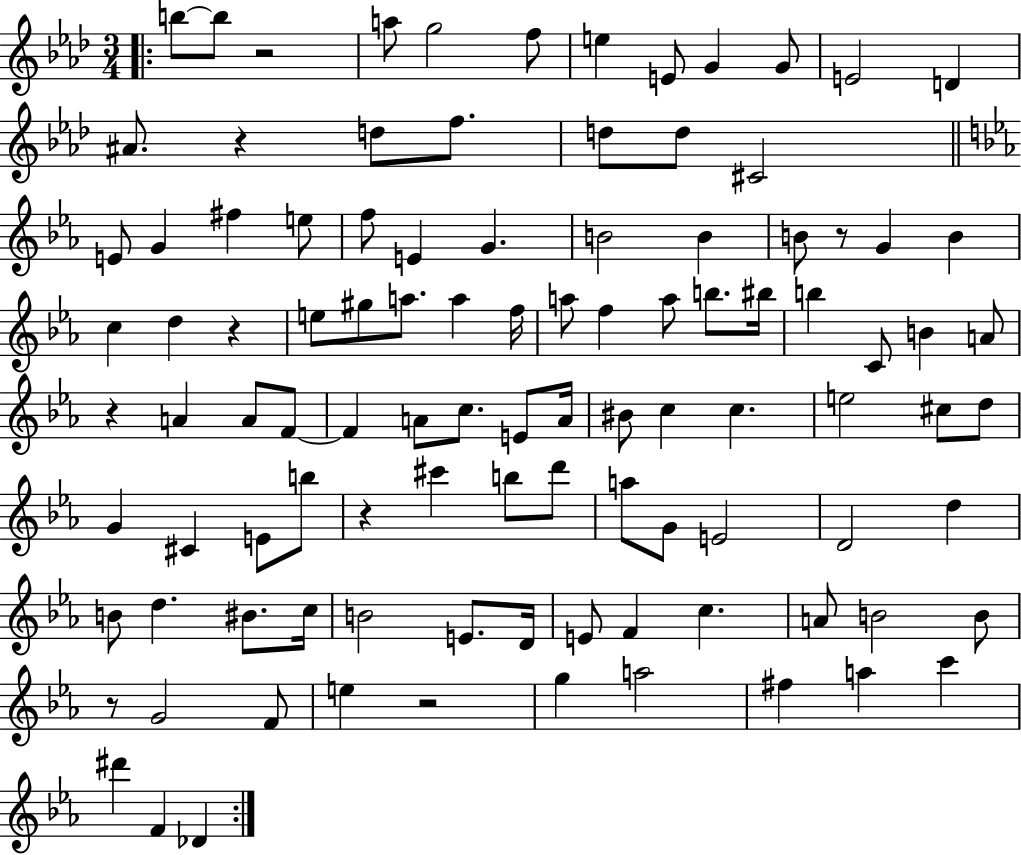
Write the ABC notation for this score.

X:1
T:
M:3/4
L:1/8
K:Ab
|: =b- =b z4 | =a g4 f | =e2 =E G2 G | =E4 =D2 |
^A3/2 z2 =d f3/2 | =d =d ^C4 ||
K:Eb
=E G2 ^f2 =e | f =E2 G3 | =B4 =B2 | =B z G2 =B2 |
c2 d2 z2 | =e ^g =a3/2 =a2 f/2 | =a f2 =a =b3/2 ^b/2 | =b2 C =B2 =A |
z2 =A2 =A F- | F2 =A c3/2 =E =A/2 | ^B c2 c3 | =e4 ^c d |
G2 ^C2 =E =b | z2 ^c'2 =b d' | =a G =E4 | D4 d2 |
=B d3 ^B3/2 c/2 | =B4 =E3/2 D/2 | =E F2 c3 | =A =B4 =B |
z G4 F | =e2 z4 | g2 =a4 | ^f2 =a2 c'2 |
^d'2 F2 _D2 :|